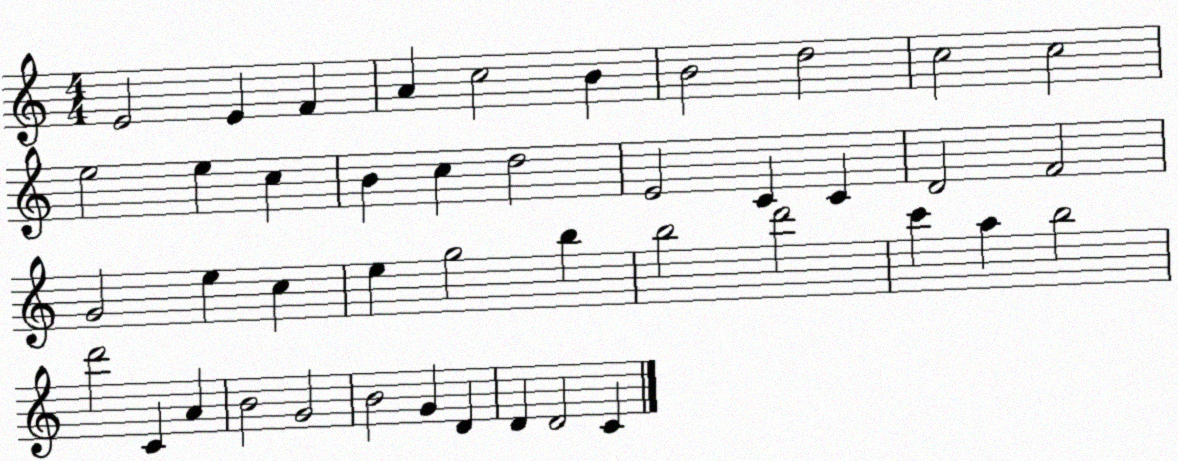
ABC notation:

X:1
T:
M:4/4
L:1/8
K:C
E4 E2 F2 | A2 c4 B2 | B4 d4 | c4 c4 |
e4 e2 c2 | B2 c2 d4 | E4 C2 C2 | D4 F4 |
G4 e2 c2 | e2 g4 b2 | b4 d'4 | c'2 a2 b4 |
d'4 C2 A2 | B4 G4 | B4 G2 D2 | D2 D4 C2 |]